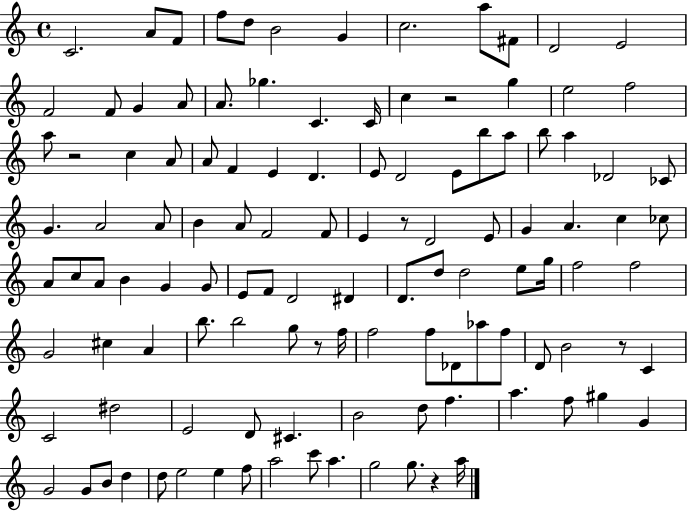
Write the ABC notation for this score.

X:1
T:
M:C
L:1/8
K:C
C6 A F | f d B4 G2 | c6 a ^F | D4 E4 |
F4 F G2 A | A3/2 _g3 C3 C/2 | c2 z4 g2 | e4 f4 |
a z4 c2 A | A F2 E2 D3 | E D4 E b a | b a2 _D4 _C |
G3 A4 A | B2 A F4 F | E2 z D4 E | G2 A3 c2 _c |
A c A B2 G2 G | E F D4 ^D2 | D3/2 d d4 e g/2 | f4 f4 |
G4 ^c2 A2 | b3/2 b4 g z f/2 | f4 f _D _a f | D B4 z C2 |
C4 ^d4 | E4 D ^C3 | B4 d f3 | a3 f ^g2 =G2 |
G4 G B d2 | d e4 e2 f | a4 c' a3 | g4 g3/2 z2 a/2 |]